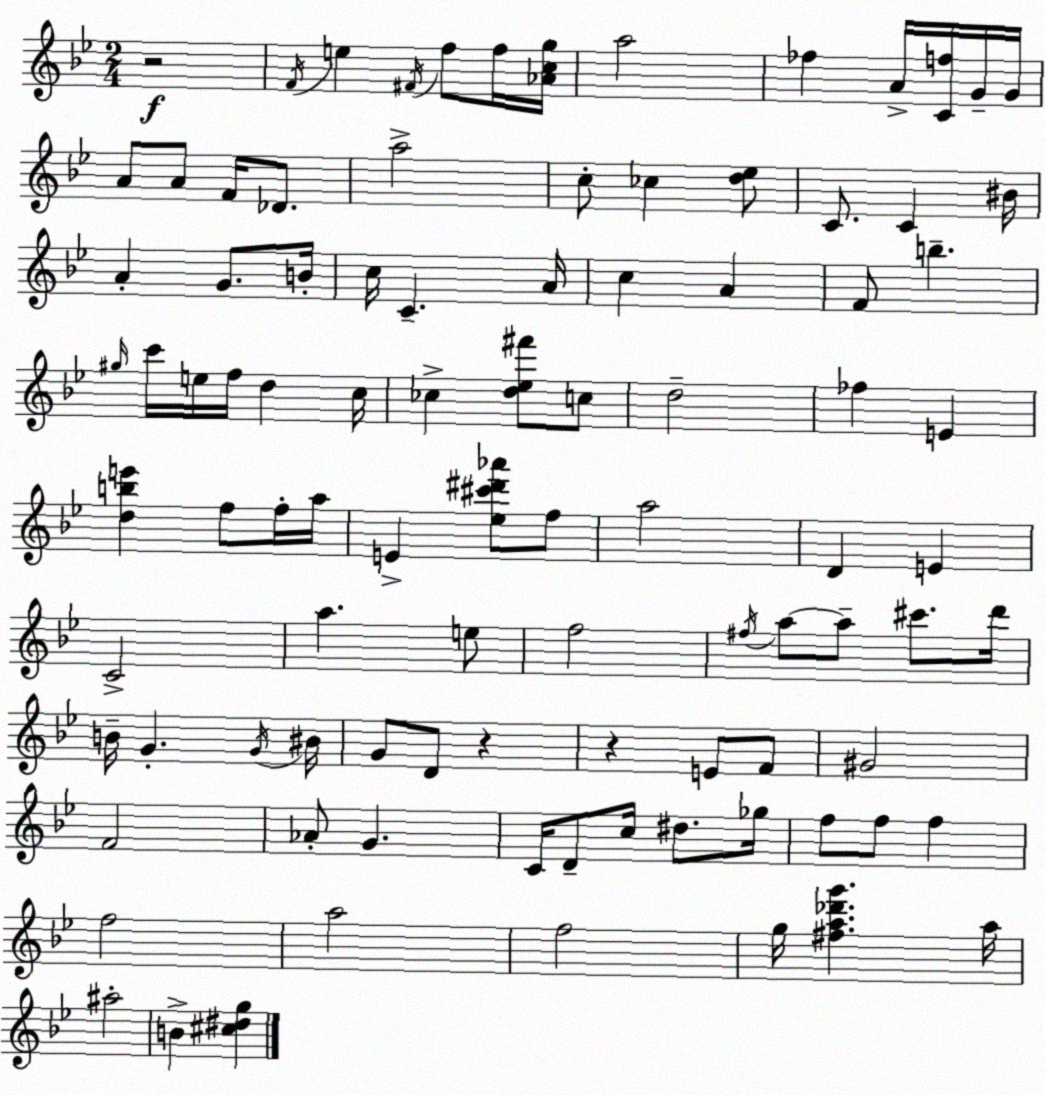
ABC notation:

X:1
T:
M:2/4
L:1/8
K:Bb
!f!z4 | {/F/2} =e2 {/^F/2} =f =f/2 [_Acg]/2 | a4 | _f2 !accent!A/2 [C=f]/2 !tenuto!G/2 G/2 |
A A F/2 _D3/2 | !accent!a4 | .c _c2 [de] | C3/2 C2 ^B/2 |
.A2 G3/2 .=B/2 | c/2 !tenuto!C3 A/2 | c2 A2 | F !tenuto!=b3 |
{^g/2} c'/2 =e/2 f/2 d2 c/2 | !accent!_c2 [de^f'] =c | !tenuto!d4 | _f2 =E2 |
[d=b=e']2 f .f/2 a/2 | !accent!=E2 [_e^c'^d'_a'] f | a4 | D2 =E2 |
!accent!C4 | a3 =e | f4 | {/^f/2} a- !tenuto!a ^c'3/2 d'/2 |
!tenuto!=B/2 .G3 {/G/2} ^B/2 | G D z2 | z2 =E F | ^G4 |
F4 | ._A G3 | C/2 !tenuto!D c/2 ^d3/2 _g/2 | f f f2 |
f4 | a4 | f4 | g/2 [^fa_d'g']3 a/2 |
.^a4 | !accent!=B2 [^c^dg]2 |]